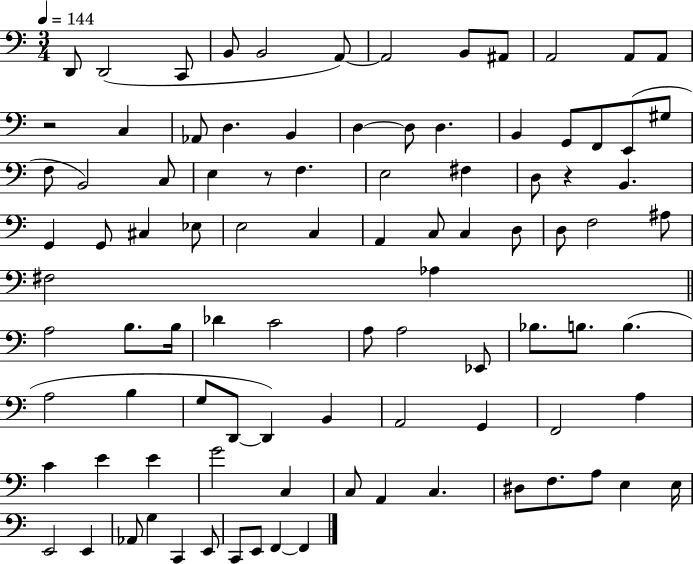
D2/e D2/h C2/e B2/e B2/h A2/e A2/h B2/e A#2/e A2/h A2/e A2/e R/h C3/q Ab2/e D3/q. B2/q D3/q D3/e D3/q. B2/q G2/e F2/e E2/e G#3/e F3/e B2/h C3/e E3/q R/e F3/q. E3/h F#3/q D3/e R/q B2/q. G2/q G2/e C#3/q Eb3/e E3/h C3/q A2/q C3/e C3/q D3/e D3/e F3/h A#3/e F#3/h Ab3/q A3/h B3/e. B3/s Db4/q C4/h A3/e A3/h Eb2/e Bb3/e. B3/e. B3/q. A3/h B3/q G3/e D2/e D2/q B2/q A2/h G2/q F2/h A3/q C4/q E4/q E4/q G4/h C3/q C3/e A2/q C3/q. D#3/e F3/e. A3/e E3/q E3/s E2/h E2/q Ab2/e G3/q C2/q E2/e C2/e E2/e F2/q F2/q